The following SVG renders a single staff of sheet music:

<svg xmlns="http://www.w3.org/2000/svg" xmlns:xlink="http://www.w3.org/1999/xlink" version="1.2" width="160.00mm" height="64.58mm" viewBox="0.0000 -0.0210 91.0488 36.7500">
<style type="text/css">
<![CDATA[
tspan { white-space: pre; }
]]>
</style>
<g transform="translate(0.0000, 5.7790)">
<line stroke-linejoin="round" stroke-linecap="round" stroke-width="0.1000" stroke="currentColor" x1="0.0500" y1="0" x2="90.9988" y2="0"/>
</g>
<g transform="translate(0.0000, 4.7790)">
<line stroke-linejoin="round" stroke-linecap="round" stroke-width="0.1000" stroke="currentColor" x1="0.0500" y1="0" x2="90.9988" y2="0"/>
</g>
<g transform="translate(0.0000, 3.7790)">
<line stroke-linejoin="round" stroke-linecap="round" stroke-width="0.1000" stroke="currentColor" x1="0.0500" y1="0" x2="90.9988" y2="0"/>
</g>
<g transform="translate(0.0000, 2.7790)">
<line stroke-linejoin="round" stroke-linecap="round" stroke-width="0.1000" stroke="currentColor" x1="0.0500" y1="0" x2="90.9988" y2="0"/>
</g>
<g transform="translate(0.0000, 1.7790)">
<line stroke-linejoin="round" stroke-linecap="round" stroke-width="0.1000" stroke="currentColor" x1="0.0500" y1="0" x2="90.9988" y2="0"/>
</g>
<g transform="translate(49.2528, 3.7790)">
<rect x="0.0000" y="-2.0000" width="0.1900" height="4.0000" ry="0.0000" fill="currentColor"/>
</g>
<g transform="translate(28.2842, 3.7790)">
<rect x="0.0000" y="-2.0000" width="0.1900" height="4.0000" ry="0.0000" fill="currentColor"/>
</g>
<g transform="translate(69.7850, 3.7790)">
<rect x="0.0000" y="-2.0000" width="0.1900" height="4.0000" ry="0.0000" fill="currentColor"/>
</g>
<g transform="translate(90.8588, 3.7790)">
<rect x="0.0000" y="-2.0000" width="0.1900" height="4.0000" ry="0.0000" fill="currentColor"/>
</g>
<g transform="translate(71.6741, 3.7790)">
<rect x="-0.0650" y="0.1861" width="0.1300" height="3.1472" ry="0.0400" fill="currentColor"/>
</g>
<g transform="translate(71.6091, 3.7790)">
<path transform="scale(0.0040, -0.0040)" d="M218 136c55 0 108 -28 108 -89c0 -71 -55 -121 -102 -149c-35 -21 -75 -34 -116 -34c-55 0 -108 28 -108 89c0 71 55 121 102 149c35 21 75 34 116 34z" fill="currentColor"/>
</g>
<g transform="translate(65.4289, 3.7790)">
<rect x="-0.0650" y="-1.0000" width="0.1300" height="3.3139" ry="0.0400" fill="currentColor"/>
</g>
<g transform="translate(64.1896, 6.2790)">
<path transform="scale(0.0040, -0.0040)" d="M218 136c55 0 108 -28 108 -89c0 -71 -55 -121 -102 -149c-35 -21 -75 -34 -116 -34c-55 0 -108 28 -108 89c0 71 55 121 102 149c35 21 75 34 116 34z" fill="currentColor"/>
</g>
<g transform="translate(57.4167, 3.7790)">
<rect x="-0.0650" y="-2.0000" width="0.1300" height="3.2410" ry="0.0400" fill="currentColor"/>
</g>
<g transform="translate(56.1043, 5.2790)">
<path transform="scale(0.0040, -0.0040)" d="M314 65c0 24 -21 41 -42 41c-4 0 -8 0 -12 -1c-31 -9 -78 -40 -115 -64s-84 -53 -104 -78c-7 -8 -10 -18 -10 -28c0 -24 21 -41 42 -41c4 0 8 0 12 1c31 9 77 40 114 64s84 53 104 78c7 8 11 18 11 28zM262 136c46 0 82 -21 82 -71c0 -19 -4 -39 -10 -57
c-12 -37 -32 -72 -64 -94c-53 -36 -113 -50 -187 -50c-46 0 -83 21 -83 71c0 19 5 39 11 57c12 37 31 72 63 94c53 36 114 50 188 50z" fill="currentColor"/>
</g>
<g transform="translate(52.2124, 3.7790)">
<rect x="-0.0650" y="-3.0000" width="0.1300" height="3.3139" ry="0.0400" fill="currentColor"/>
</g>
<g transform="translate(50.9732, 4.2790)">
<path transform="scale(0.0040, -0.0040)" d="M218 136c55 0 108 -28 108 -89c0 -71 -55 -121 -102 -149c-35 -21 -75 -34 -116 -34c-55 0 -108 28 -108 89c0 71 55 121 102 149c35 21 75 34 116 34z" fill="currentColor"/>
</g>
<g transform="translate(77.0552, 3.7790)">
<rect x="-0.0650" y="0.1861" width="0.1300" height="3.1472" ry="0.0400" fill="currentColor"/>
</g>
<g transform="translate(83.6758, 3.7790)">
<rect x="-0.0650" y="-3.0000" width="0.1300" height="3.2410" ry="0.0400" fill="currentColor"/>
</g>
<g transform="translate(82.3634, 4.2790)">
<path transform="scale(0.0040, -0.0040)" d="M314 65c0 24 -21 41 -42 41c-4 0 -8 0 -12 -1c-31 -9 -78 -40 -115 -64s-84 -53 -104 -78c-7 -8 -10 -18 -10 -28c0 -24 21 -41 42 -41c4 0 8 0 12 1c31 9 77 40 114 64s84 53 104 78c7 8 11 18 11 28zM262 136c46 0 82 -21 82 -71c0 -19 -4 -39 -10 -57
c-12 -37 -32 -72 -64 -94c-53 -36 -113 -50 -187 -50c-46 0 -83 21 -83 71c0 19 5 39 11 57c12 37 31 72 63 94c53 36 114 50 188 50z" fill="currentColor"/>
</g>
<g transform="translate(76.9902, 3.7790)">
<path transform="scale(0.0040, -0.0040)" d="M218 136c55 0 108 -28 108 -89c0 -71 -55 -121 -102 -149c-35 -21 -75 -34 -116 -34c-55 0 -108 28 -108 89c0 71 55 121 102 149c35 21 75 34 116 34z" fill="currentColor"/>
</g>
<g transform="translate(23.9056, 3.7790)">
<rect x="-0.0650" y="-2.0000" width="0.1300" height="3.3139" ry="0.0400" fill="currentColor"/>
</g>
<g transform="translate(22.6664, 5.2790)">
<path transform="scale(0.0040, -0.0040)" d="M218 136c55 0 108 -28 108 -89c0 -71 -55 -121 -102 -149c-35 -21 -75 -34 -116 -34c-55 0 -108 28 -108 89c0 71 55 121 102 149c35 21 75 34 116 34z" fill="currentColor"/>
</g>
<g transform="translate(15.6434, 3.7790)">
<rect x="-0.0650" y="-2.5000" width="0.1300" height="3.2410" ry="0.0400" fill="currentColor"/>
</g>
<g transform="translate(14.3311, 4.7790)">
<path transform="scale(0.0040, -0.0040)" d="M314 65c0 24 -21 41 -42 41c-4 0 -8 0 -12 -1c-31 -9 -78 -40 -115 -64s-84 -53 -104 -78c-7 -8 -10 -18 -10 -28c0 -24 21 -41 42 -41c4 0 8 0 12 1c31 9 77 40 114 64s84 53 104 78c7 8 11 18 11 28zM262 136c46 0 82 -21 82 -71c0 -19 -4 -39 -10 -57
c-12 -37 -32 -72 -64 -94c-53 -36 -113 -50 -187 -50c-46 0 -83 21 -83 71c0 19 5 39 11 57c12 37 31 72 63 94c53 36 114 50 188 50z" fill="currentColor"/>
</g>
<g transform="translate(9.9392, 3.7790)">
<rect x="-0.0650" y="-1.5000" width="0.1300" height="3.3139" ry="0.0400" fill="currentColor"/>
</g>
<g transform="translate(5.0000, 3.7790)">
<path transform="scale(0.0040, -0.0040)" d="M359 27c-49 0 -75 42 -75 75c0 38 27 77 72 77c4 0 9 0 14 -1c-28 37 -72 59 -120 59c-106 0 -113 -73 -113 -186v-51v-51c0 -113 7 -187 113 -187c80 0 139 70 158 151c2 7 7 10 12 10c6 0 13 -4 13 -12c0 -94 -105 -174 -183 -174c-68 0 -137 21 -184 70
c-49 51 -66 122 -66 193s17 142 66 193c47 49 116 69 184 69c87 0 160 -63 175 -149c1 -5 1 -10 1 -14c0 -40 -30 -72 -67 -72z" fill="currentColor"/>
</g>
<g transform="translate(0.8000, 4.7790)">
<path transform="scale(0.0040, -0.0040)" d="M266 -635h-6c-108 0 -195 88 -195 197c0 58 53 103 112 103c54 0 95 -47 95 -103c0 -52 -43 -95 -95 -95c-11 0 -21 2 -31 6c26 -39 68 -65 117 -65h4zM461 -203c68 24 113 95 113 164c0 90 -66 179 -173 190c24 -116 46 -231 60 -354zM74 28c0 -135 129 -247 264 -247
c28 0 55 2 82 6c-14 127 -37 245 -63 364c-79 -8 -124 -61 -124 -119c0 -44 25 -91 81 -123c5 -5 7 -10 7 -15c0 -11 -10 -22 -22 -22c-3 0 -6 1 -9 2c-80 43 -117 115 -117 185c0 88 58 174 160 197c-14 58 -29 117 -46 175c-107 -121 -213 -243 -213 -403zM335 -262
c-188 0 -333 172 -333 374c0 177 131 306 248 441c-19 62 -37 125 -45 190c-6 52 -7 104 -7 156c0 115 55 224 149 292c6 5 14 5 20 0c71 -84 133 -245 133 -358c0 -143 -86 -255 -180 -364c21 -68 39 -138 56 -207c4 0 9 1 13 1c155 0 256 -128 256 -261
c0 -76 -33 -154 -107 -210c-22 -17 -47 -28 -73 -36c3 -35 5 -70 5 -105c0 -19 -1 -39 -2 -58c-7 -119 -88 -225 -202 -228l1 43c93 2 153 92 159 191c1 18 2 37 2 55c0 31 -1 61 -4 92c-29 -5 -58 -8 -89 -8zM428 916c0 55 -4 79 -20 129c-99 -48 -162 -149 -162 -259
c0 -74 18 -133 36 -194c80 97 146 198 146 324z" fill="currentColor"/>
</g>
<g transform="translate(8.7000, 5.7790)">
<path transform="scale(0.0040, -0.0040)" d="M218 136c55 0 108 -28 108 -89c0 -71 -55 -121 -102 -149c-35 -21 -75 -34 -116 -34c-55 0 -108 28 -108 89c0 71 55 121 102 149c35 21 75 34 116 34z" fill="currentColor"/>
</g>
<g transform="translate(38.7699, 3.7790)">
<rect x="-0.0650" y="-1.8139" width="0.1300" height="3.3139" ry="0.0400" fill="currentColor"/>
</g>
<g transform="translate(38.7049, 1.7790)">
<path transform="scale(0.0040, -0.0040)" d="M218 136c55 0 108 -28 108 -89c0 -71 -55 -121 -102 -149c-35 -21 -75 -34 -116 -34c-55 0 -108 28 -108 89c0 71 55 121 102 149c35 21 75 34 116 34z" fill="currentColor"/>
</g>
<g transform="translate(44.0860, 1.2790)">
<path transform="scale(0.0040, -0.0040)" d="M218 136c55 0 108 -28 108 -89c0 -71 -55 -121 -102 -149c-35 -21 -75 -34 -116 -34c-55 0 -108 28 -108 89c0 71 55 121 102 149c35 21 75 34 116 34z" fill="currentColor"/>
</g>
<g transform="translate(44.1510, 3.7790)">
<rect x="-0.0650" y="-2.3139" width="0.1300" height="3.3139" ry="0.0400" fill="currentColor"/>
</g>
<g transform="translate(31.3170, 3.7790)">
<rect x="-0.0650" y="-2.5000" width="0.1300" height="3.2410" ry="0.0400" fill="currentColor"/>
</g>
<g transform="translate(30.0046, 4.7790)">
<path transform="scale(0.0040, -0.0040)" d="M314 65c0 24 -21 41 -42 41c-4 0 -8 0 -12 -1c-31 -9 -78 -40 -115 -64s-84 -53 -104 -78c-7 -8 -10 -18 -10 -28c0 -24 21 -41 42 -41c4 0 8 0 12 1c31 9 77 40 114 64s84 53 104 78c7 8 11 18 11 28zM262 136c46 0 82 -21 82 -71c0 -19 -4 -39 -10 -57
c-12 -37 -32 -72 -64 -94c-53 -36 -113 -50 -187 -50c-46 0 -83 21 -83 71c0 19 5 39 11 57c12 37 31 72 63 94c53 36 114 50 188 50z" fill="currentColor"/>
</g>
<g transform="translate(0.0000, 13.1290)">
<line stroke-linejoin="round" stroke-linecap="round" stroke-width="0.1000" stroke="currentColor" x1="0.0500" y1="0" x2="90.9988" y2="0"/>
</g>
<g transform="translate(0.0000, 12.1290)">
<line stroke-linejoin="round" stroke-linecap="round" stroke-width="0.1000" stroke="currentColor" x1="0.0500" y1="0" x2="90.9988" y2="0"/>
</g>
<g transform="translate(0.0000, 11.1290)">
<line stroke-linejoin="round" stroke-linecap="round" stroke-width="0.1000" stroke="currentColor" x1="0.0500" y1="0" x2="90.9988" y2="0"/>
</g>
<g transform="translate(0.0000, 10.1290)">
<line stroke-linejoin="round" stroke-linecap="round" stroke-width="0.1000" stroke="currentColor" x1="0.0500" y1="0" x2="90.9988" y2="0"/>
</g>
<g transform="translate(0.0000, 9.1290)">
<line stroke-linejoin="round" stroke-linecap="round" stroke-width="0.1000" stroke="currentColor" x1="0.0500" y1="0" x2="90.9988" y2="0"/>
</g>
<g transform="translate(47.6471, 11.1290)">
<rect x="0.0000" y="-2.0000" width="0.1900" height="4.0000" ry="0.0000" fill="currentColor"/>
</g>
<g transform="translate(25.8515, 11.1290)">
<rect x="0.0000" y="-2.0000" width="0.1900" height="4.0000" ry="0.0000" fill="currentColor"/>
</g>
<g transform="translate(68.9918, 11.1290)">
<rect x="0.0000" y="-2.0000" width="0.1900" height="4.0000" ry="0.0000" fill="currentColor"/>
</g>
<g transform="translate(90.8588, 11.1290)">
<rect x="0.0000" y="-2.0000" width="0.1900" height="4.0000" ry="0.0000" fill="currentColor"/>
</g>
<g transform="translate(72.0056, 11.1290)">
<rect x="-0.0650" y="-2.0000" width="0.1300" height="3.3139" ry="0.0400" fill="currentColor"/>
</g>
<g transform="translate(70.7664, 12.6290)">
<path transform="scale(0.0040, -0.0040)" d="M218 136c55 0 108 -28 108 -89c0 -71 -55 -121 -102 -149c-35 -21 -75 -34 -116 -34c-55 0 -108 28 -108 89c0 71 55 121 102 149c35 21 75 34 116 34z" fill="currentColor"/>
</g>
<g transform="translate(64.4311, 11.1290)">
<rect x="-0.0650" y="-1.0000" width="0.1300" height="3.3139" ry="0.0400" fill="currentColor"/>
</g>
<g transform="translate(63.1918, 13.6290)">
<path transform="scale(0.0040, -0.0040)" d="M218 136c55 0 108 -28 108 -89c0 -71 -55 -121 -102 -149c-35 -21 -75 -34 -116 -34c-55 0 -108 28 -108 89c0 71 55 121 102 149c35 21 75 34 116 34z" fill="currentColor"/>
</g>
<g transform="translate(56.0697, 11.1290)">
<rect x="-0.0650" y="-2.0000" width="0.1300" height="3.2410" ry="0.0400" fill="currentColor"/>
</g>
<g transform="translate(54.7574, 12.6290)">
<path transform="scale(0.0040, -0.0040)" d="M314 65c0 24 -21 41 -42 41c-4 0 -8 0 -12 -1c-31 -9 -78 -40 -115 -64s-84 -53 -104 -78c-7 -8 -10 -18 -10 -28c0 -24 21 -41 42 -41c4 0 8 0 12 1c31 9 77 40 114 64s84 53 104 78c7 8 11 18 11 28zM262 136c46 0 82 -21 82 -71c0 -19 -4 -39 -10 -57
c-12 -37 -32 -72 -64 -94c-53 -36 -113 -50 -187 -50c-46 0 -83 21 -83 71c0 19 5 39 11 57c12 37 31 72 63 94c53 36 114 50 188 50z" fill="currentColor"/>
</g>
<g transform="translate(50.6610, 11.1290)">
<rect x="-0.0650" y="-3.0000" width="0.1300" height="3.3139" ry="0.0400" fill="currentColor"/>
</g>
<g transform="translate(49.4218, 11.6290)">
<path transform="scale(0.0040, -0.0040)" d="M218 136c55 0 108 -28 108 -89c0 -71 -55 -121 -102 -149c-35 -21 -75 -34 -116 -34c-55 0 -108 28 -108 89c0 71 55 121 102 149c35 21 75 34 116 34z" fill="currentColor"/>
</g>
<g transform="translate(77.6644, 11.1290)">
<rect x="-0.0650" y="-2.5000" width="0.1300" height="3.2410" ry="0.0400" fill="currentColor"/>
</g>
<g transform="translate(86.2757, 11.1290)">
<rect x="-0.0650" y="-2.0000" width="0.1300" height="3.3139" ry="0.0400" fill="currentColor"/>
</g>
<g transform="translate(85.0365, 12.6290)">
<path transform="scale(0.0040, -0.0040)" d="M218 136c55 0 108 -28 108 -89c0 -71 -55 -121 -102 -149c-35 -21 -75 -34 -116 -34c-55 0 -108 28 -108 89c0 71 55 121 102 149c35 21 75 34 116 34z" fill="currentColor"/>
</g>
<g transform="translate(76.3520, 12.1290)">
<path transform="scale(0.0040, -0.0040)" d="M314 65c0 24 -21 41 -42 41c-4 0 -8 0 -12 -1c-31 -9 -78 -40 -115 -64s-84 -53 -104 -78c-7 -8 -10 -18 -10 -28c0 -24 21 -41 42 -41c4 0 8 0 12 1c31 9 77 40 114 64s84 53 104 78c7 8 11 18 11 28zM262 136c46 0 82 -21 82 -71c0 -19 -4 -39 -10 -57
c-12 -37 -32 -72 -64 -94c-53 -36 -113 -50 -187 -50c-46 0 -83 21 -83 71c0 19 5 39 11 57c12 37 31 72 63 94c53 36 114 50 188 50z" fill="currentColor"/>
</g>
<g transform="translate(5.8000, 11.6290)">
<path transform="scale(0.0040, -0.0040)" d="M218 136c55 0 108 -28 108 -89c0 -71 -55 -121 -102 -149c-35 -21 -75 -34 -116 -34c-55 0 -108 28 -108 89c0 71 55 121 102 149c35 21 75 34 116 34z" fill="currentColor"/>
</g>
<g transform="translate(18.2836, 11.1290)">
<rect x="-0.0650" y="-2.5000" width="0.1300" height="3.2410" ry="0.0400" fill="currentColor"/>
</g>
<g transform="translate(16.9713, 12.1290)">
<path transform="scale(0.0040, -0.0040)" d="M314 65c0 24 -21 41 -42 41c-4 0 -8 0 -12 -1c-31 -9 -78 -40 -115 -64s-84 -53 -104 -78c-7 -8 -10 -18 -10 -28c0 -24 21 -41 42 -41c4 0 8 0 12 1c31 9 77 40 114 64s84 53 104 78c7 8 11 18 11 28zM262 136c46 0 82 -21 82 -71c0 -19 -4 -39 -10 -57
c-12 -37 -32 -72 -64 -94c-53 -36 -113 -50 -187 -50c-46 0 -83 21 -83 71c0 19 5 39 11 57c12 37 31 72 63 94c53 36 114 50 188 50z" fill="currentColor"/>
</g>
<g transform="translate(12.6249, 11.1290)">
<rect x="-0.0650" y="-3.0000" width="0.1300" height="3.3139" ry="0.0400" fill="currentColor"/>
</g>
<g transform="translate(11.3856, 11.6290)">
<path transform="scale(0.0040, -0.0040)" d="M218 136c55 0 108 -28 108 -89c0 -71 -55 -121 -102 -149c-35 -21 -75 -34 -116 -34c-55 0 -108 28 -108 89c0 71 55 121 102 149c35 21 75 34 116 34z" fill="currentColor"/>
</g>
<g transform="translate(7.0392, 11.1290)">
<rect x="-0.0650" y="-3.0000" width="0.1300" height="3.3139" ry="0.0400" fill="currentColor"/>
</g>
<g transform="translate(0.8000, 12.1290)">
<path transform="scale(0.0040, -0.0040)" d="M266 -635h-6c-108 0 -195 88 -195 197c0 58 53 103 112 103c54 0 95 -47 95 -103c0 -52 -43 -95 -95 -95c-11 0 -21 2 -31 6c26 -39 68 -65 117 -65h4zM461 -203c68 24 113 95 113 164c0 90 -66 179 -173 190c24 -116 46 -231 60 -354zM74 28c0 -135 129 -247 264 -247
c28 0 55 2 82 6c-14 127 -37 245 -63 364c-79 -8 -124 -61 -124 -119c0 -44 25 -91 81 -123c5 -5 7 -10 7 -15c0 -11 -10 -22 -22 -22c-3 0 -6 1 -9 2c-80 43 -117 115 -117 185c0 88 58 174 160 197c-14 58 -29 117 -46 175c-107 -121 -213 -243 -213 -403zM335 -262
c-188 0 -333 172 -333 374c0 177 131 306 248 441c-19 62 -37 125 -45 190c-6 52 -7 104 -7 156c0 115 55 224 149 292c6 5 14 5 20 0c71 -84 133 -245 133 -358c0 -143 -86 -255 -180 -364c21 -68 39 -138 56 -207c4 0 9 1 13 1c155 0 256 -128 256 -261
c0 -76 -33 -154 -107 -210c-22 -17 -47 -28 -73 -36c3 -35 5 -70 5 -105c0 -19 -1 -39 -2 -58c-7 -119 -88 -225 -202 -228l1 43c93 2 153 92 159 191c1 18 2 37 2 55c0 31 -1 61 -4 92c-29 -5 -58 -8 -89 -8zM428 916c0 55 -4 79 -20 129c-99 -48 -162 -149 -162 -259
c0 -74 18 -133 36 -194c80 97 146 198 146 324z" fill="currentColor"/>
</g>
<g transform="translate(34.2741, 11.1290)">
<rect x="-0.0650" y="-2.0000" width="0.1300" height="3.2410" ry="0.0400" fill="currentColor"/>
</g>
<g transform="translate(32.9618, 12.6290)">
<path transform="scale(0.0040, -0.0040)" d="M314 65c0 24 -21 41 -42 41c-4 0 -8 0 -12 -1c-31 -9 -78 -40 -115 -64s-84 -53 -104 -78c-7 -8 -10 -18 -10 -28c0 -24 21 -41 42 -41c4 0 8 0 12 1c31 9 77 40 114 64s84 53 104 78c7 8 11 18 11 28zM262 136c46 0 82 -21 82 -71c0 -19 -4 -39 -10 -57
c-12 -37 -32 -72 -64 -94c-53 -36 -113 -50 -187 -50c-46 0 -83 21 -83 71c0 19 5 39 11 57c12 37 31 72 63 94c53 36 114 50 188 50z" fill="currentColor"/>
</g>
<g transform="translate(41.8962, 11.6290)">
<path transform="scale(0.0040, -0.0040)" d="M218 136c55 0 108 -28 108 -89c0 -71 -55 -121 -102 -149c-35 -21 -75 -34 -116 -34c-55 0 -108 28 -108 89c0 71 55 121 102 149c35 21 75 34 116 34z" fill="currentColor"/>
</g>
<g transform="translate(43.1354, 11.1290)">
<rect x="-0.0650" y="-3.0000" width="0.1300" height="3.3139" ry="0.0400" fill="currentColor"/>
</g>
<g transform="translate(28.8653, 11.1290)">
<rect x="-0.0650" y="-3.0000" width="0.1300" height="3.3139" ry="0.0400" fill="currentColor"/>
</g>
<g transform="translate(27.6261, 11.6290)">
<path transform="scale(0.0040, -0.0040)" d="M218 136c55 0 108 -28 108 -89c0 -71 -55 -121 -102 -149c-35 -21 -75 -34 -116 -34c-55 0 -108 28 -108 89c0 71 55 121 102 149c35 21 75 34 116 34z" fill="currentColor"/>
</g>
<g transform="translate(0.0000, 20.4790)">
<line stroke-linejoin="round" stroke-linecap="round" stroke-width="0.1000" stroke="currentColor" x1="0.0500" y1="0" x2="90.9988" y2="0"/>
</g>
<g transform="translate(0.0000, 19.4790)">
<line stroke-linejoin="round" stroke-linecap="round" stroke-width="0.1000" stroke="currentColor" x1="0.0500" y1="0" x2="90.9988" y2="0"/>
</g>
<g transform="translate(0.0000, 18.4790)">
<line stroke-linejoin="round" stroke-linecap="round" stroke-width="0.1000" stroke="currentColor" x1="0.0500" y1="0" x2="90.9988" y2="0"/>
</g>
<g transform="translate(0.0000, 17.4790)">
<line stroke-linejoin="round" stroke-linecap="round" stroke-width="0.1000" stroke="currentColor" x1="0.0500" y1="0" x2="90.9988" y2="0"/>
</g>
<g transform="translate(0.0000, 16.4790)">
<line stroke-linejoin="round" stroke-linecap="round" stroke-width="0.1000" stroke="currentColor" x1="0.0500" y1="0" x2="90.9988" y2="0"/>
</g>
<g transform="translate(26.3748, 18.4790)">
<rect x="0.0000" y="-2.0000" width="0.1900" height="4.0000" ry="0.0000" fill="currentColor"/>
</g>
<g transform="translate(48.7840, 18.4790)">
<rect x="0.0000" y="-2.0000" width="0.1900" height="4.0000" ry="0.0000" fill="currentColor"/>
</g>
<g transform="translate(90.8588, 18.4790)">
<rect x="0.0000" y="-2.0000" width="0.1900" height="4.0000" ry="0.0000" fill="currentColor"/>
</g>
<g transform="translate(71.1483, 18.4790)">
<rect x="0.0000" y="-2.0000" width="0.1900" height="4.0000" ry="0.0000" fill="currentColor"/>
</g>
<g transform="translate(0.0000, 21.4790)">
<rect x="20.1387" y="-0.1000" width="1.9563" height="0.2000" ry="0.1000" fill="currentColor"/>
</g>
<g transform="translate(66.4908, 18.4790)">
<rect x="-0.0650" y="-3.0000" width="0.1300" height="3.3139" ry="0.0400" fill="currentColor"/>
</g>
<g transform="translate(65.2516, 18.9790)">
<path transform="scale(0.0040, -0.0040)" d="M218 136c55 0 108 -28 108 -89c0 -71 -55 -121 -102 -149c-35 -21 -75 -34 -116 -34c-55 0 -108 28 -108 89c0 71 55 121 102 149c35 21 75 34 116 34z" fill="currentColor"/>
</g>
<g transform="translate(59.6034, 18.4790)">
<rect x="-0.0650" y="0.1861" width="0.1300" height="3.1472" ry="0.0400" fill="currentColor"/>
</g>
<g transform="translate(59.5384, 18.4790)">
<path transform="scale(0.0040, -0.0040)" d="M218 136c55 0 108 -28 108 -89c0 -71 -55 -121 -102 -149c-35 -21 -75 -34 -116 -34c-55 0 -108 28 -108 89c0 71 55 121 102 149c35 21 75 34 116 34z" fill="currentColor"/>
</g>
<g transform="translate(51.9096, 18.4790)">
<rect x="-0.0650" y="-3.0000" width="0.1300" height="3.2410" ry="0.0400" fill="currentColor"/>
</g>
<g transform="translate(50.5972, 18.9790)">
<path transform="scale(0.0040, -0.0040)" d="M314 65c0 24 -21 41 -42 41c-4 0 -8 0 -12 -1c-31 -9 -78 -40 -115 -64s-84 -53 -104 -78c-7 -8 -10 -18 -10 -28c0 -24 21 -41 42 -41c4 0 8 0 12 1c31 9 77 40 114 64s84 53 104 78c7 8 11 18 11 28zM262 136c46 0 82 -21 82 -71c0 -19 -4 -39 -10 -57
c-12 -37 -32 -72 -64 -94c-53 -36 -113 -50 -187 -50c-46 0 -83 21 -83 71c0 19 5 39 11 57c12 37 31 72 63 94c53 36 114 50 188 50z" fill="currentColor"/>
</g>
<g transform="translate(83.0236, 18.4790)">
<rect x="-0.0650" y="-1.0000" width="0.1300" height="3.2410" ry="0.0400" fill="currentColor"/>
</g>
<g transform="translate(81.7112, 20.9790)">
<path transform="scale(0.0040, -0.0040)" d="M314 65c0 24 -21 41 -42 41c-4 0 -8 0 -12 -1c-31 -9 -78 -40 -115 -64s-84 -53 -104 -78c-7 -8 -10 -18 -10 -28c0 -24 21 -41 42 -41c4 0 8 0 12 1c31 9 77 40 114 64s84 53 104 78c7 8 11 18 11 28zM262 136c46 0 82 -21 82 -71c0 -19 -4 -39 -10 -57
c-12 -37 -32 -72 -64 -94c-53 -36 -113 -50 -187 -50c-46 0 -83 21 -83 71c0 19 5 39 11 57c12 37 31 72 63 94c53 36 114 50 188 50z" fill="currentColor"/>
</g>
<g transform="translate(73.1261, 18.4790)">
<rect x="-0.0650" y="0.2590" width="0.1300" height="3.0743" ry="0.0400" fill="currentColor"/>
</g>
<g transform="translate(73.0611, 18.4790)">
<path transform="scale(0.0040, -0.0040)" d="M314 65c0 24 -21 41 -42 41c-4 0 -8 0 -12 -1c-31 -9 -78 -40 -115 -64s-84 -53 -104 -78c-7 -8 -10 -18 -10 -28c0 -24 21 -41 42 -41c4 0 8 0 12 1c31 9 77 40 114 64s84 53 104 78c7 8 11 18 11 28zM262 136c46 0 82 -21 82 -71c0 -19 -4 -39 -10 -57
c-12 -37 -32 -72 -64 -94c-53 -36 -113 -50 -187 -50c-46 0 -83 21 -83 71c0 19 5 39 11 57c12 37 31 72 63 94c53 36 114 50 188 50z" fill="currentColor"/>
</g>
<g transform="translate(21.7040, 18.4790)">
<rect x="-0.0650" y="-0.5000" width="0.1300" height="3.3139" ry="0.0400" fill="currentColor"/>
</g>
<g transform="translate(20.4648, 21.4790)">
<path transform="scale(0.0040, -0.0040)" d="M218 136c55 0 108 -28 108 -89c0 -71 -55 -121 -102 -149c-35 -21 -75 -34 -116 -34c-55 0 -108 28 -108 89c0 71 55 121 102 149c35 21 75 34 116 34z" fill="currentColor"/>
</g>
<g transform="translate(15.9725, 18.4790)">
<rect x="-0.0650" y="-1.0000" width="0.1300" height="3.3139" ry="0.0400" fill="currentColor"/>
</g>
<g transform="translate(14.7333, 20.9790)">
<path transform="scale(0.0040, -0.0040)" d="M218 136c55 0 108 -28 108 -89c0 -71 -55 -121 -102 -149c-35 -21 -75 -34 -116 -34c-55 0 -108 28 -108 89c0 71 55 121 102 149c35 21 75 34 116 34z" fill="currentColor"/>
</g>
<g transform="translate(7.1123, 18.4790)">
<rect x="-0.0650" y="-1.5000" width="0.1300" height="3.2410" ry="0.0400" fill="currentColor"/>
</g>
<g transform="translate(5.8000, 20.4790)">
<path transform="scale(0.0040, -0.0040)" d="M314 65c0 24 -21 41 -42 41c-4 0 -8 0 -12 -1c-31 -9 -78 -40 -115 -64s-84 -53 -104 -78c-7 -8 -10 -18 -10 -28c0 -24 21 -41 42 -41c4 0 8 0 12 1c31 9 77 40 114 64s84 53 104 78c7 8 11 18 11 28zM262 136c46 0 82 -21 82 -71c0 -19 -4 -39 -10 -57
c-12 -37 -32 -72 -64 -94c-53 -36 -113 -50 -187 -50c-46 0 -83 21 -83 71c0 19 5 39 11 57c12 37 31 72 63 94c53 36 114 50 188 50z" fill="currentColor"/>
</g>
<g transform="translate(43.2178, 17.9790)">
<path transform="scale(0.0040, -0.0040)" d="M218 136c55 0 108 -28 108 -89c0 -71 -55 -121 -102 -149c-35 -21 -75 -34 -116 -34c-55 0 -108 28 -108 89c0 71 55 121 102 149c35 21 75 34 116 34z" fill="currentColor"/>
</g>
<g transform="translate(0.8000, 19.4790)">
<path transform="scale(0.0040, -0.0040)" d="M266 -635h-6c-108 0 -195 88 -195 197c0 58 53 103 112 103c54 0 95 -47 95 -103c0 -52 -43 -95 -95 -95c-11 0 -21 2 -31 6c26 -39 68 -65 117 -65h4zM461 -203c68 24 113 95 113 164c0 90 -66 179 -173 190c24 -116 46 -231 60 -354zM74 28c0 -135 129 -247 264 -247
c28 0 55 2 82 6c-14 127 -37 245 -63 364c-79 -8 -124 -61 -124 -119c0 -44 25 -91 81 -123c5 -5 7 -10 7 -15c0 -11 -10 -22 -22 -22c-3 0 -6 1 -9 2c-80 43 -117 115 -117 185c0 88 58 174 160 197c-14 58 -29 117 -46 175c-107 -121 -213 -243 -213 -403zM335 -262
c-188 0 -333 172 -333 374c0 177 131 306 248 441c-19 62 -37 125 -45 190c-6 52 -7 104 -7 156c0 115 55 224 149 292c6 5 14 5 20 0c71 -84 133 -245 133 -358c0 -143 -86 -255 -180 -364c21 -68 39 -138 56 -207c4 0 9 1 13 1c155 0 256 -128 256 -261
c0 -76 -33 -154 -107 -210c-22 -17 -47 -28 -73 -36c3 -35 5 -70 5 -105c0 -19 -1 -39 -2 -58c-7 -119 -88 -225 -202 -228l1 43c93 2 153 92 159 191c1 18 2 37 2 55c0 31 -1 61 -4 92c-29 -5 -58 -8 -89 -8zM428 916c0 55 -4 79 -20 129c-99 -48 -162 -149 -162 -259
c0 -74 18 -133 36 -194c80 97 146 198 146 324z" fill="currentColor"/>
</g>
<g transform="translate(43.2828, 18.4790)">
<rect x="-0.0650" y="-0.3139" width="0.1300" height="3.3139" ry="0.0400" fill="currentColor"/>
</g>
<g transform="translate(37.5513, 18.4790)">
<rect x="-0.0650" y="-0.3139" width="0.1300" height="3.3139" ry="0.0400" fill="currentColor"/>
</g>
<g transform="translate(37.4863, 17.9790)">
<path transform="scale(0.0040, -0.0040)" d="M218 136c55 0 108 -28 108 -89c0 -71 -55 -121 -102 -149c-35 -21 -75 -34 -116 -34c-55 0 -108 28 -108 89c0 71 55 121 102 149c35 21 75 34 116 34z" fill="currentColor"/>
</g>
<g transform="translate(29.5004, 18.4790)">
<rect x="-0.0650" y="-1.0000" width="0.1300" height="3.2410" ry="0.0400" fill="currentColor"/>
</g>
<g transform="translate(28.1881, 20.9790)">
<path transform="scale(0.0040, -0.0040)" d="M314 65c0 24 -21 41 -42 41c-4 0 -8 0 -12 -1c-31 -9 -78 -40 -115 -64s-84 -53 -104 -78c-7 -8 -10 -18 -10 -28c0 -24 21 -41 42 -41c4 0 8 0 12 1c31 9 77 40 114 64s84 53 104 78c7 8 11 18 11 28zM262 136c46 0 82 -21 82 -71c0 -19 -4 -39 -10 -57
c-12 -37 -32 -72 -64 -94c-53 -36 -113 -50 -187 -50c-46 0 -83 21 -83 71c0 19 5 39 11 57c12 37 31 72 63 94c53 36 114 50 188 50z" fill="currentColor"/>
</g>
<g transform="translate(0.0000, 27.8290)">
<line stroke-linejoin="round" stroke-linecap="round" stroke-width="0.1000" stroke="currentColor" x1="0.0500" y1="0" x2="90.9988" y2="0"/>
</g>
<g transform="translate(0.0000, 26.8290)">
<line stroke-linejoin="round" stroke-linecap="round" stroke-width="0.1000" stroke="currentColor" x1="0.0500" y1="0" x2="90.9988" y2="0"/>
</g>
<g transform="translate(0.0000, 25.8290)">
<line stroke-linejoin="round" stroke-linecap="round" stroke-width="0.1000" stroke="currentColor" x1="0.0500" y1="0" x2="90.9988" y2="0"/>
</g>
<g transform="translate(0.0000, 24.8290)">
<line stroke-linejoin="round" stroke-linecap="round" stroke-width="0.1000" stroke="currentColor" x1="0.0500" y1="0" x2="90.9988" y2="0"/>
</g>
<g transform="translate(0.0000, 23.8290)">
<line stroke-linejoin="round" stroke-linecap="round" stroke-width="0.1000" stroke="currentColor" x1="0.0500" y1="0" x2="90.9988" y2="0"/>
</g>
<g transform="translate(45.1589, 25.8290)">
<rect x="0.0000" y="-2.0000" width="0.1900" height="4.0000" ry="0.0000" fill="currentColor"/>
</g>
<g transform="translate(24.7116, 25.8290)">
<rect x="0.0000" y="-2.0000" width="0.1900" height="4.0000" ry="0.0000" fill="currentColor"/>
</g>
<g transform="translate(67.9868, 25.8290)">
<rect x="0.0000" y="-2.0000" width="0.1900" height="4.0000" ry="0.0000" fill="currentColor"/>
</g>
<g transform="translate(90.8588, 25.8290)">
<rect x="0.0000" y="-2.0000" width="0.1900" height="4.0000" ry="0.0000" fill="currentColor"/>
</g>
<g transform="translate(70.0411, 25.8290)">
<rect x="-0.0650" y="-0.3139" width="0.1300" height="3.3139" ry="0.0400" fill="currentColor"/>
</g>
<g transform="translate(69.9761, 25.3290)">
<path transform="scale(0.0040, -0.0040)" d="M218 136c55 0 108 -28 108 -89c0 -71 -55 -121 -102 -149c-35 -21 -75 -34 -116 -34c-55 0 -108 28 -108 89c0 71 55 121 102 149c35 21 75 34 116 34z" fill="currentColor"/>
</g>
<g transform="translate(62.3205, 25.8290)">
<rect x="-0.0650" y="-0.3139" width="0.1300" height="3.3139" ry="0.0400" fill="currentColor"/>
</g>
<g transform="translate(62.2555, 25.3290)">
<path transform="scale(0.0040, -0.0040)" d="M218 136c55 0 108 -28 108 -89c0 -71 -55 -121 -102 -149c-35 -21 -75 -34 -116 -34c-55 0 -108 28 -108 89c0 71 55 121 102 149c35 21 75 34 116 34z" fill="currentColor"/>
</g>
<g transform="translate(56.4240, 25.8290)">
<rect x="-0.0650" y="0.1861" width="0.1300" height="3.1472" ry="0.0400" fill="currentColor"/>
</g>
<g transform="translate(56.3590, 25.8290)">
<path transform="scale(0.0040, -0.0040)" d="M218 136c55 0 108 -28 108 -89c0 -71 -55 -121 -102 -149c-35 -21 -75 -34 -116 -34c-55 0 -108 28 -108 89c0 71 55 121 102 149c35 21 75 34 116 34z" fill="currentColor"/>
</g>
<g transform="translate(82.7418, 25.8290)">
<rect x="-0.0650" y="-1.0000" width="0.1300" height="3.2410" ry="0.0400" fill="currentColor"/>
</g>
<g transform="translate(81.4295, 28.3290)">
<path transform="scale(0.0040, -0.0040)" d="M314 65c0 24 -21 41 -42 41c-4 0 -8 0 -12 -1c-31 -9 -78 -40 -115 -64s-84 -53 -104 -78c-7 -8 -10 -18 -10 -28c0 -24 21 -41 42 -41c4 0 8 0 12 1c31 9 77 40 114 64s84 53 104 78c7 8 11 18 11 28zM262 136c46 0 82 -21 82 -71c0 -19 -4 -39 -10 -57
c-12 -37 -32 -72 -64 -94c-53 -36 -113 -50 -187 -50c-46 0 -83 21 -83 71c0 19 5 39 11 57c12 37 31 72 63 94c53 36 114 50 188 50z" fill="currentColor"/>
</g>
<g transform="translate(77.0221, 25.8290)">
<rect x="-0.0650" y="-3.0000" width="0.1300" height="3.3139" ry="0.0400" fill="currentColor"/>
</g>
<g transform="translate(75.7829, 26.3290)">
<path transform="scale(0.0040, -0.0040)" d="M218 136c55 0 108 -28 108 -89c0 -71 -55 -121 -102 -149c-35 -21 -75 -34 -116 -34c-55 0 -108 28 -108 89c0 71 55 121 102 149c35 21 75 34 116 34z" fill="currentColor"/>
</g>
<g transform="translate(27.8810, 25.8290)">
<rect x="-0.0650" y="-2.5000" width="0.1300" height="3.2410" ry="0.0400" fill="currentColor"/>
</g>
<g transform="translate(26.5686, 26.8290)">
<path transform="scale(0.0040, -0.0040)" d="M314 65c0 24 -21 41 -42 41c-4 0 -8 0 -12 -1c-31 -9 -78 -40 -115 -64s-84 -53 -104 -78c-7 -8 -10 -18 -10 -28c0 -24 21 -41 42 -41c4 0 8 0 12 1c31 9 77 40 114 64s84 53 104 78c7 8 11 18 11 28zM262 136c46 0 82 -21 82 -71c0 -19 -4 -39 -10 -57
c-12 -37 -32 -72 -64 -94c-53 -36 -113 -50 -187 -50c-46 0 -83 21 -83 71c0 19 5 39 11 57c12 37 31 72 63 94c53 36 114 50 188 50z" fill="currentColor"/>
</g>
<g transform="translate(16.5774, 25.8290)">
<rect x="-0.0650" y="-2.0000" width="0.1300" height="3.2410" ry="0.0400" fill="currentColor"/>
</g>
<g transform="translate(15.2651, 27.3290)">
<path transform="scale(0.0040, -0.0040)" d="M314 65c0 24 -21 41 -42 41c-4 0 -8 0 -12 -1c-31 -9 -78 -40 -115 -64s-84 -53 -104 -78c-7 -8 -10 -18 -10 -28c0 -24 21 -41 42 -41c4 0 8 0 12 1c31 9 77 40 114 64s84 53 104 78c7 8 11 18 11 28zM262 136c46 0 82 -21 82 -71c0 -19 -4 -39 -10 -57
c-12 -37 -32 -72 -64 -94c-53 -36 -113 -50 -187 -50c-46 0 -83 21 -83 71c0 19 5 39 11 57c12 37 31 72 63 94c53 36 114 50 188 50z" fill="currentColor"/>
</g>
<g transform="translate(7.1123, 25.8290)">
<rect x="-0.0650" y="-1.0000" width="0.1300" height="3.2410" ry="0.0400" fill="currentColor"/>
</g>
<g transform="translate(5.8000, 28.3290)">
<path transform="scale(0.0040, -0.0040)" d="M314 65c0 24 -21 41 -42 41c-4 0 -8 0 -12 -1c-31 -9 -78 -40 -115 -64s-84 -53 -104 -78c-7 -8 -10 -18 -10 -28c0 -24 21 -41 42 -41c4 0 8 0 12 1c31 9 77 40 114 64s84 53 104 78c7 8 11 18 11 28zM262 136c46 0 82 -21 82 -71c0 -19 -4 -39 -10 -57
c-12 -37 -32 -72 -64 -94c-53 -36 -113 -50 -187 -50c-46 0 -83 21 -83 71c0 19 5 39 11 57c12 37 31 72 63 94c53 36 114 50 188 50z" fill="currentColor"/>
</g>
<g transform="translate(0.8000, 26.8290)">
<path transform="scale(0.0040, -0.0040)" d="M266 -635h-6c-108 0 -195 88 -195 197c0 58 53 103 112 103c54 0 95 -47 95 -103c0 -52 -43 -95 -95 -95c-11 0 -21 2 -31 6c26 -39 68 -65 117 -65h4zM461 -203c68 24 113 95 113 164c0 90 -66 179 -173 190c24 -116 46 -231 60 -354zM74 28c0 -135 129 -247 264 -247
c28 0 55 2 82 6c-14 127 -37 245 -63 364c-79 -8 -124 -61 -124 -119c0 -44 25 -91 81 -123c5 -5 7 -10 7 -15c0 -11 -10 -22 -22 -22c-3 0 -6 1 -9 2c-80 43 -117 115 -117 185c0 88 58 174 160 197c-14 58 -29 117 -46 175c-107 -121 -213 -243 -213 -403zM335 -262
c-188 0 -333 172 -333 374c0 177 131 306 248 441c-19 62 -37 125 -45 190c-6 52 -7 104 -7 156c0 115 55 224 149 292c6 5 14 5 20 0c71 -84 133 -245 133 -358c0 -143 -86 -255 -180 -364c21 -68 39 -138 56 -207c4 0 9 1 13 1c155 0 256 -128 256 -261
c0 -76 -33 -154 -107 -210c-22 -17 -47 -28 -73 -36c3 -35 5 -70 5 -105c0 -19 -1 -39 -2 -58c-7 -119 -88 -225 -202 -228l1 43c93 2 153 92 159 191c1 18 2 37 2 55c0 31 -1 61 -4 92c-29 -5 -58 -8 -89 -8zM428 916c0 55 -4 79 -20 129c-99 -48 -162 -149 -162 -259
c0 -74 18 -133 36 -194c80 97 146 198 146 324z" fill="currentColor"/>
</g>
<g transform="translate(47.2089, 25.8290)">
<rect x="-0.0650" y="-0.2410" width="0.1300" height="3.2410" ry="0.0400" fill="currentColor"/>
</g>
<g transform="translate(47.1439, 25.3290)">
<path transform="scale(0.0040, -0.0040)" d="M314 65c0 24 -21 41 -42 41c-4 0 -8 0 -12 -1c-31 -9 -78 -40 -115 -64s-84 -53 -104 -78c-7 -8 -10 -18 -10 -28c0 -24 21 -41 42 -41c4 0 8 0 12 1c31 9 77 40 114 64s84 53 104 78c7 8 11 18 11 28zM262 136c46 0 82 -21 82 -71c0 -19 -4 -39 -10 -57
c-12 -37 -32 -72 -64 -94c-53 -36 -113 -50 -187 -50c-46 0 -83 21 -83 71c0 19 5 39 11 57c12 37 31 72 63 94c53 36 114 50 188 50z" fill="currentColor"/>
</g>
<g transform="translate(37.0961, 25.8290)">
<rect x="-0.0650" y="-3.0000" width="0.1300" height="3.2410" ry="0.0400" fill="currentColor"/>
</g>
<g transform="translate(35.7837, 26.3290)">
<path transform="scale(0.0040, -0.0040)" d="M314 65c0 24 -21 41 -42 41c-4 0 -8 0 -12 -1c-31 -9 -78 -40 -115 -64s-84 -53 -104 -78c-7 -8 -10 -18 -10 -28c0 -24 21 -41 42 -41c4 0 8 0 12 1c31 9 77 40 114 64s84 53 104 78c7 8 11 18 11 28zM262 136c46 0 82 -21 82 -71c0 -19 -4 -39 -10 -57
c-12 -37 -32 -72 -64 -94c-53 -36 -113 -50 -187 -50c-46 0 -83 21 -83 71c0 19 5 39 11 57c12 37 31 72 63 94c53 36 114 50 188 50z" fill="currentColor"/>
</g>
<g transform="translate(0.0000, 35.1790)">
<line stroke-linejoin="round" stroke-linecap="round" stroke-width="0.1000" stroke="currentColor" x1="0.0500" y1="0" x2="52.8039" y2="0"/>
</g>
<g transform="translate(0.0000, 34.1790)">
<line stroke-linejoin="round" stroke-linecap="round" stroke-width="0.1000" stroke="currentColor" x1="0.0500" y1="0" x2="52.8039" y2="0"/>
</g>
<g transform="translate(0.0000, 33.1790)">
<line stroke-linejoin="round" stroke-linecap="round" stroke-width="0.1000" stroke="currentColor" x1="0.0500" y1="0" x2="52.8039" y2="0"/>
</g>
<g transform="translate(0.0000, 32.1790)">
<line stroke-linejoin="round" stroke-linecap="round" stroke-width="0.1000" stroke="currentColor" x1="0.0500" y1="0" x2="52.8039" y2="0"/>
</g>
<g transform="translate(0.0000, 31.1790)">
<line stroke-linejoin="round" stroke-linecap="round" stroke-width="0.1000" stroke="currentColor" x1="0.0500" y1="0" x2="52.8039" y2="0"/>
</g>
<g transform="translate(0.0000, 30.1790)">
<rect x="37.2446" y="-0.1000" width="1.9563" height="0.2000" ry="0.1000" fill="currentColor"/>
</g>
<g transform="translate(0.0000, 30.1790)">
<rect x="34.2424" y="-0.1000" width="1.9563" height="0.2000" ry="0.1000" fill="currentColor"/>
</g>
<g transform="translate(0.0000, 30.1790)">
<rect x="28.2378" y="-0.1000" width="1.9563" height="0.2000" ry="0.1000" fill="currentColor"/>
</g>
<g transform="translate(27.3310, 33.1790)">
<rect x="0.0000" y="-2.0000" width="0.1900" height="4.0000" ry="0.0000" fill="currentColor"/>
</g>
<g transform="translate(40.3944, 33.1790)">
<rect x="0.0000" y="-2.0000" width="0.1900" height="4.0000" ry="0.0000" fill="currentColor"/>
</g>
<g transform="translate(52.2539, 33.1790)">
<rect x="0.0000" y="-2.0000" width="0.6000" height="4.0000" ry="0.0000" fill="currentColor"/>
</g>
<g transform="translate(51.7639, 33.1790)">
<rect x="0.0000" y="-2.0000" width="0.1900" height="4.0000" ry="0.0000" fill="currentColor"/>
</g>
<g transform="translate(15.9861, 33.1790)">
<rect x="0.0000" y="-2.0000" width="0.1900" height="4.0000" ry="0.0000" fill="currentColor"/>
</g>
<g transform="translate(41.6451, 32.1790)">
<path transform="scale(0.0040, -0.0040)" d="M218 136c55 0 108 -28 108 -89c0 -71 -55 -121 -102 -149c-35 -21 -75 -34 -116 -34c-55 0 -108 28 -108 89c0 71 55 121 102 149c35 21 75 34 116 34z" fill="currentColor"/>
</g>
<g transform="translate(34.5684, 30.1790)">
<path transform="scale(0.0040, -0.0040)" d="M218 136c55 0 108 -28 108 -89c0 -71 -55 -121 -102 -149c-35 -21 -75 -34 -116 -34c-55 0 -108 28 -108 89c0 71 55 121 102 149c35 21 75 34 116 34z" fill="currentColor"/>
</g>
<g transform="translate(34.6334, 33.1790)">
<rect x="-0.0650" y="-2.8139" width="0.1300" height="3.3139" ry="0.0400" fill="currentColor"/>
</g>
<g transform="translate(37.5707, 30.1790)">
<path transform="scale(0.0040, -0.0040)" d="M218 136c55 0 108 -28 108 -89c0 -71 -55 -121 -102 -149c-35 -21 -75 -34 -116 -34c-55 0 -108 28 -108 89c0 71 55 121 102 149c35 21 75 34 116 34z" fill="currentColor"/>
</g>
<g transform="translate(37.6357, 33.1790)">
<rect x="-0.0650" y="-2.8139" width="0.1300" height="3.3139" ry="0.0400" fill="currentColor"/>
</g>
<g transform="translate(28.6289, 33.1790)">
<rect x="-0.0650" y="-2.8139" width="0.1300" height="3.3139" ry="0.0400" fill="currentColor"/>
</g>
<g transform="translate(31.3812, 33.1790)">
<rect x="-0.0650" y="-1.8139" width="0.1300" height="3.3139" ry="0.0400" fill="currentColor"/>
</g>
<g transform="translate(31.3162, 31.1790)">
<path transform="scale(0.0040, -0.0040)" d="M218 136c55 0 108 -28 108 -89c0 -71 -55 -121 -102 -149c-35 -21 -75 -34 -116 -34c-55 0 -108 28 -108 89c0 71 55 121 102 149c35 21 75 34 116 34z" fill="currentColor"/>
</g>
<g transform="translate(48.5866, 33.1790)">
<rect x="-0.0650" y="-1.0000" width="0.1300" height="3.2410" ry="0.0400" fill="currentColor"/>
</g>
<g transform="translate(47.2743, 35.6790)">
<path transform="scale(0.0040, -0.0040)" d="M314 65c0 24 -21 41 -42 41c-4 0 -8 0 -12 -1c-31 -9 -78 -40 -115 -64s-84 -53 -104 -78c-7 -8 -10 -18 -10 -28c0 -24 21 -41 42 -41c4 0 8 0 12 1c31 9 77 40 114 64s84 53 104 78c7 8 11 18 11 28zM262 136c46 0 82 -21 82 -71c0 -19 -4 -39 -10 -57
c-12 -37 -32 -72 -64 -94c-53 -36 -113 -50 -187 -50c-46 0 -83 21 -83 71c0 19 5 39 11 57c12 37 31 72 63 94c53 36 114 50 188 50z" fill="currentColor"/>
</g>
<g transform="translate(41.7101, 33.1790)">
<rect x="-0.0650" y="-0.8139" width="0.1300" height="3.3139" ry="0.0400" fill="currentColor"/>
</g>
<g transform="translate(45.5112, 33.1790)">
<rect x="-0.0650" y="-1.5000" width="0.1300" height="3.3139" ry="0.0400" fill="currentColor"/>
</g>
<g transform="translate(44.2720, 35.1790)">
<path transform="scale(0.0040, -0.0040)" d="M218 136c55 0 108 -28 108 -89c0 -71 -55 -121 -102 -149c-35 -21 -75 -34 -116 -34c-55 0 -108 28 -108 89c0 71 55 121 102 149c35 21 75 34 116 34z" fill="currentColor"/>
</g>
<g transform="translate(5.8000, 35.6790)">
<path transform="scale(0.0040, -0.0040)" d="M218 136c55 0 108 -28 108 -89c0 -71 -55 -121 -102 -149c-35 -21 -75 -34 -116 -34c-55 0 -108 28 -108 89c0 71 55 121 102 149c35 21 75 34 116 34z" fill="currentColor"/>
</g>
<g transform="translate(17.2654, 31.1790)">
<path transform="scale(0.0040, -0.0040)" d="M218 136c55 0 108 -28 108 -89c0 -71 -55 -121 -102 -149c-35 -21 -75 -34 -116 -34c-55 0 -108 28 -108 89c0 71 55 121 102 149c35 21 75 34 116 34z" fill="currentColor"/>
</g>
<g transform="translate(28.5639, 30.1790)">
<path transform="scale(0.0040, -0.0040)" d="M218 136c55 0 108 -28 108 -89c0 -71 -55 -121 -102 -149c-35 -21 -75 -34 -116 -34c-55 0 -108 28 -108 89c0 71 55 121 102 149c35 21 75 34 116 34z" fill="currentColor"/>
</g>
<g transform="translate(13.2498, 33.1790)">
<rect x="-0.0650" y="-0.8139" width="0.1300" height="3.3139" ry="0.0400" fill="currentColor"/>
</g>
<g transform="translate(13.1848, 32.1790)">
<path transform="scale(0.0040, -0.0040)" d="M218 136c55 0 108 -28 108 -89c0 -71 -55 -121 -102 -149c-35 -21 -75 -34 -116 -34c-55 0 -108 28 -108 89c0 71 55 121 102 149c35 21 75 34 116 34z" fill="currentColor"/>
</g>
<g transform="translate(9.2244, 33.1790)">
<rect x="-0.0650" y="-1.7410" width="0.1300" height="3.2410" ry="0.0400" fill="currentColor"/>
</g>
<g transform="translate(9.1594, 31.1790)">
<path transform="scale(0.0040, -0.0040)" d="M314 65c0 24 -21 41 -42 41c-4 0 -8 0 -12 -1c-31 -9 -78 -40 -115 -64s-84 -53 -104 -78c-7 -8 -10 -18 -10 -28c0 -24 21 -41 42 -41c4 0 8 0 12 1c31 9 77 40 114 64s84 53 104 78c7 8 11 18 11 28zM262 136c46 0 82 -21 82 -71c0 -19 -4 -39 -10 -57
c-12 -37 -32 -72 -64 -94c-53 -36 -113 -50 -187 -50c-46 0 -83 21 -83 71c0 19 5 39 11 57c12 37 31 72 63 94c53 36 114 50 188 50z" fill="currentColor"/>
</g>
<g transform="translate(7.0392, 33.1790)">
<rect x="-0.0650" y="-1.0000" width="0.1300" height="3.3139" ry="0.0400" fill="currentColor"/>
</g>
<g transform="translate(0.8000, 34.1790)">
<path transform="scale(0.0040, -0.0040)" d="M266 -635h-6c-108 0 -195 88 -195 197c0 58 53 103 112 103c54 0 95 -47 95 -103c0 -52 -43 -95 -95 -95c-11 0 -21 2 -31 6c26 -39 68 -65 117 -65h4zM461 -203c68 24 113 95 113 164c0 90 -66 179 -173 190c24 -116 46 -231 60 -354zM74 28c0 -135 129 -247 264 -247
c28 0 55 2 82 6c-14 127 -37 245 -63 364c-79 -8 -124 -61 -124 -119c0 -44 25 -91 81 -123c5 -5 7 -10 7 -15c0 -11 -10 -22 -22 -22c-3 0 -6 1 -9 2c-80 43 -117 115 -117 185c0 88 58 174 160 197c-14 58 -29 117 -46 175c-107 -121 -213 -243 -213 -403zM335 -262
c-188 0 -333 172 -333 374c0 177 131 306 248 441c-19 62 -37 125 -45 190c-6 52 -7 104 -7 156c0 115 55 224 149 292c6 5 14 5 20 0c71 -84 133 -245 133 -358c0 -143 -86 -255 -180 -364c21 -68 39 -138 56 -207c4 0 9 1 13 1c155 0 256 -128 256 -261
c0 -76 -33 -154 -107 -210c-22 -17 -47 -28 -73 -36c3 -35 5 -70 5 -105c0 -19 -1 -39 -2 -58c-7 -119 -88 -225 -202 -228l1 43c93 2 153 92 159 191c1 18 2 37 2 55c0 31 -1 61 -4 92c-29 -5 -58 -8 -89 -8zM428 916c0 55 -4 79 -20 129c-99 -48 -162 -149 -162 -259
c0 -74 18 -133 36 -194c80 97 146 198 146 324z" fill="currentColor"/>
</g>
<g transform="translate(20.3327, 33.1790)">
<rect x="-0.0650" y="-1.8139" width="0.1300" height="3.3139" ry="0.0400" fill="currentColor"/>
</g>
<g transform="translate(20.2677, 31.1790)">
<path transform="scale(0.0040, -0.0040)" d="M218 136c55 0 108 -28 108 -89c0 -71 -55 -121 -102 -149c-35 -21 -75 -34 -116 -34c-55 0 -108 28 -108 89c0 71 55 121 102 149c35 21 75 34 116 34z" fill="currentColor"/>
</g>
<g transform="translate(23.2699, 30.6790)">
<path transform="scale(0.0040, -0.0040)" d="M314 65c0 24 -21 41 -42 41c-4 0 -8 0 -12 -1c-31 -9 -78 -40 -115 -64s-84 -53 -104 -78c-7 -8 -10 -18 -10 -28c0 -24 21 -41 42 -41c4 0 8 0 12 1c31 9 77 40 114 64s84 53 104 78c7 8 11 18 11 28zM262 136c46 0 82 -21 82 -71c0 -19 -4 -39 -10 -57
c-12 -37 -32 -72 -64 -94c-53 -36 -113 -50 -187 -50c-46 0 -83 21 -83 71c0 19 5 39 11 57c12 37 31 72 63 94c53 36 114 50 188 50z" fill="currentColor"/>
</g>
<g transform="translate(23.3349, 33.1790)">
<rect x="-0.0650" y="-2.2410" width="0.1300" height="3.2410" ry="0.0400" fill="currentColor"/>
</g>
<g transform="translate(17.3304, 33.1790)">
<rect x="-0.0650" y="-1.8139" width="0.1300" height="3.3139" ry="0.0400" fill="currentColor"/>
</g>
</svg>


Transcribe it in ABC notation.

X:1
T:
M:C
L:1/8
K:C
E2 G4 F2 | G4 f2 g2 | A2 F4 D2 | B2 B2 A4 |
A2 A2 G4 | A2 F4 A2 | A2 F4 D2 | F2 G4 F2 |
E4 D2 C2 | D4 c2 c2 | A4 B2 A2 | B4 D4 |
D4 F4 | G4 A4 | c4 B2 c2 | c2 A2 D4 |
D2 f4 d2 | f2 f2 g4 | a2 f2 a2 a2 | d2 E2 D4 |]